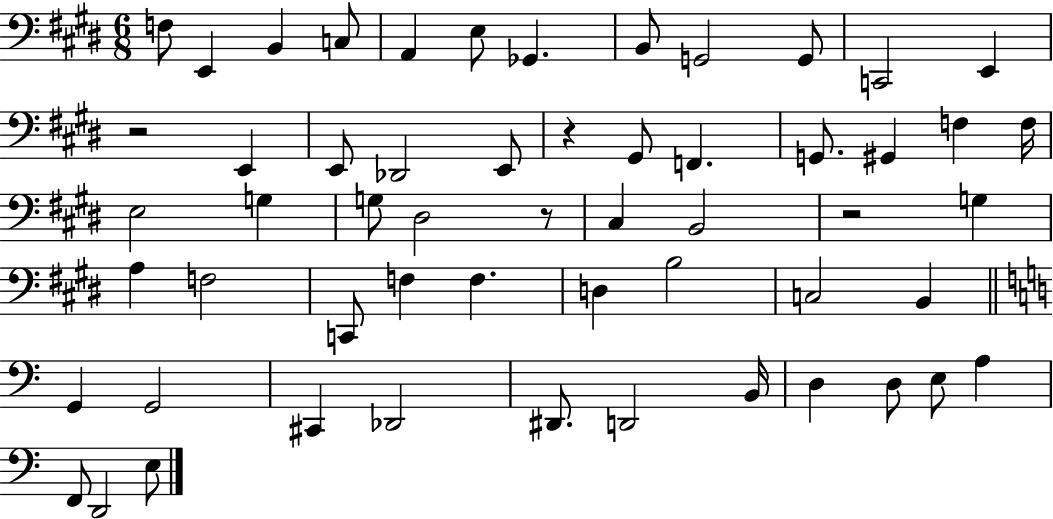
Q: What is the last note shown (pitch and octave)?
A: E3